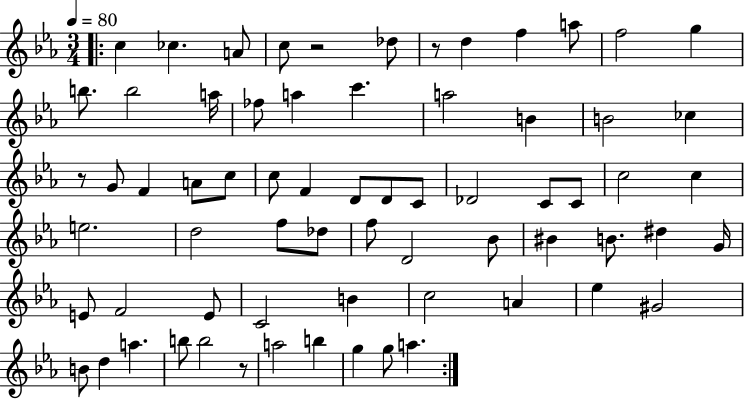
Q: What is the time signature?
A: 3/4